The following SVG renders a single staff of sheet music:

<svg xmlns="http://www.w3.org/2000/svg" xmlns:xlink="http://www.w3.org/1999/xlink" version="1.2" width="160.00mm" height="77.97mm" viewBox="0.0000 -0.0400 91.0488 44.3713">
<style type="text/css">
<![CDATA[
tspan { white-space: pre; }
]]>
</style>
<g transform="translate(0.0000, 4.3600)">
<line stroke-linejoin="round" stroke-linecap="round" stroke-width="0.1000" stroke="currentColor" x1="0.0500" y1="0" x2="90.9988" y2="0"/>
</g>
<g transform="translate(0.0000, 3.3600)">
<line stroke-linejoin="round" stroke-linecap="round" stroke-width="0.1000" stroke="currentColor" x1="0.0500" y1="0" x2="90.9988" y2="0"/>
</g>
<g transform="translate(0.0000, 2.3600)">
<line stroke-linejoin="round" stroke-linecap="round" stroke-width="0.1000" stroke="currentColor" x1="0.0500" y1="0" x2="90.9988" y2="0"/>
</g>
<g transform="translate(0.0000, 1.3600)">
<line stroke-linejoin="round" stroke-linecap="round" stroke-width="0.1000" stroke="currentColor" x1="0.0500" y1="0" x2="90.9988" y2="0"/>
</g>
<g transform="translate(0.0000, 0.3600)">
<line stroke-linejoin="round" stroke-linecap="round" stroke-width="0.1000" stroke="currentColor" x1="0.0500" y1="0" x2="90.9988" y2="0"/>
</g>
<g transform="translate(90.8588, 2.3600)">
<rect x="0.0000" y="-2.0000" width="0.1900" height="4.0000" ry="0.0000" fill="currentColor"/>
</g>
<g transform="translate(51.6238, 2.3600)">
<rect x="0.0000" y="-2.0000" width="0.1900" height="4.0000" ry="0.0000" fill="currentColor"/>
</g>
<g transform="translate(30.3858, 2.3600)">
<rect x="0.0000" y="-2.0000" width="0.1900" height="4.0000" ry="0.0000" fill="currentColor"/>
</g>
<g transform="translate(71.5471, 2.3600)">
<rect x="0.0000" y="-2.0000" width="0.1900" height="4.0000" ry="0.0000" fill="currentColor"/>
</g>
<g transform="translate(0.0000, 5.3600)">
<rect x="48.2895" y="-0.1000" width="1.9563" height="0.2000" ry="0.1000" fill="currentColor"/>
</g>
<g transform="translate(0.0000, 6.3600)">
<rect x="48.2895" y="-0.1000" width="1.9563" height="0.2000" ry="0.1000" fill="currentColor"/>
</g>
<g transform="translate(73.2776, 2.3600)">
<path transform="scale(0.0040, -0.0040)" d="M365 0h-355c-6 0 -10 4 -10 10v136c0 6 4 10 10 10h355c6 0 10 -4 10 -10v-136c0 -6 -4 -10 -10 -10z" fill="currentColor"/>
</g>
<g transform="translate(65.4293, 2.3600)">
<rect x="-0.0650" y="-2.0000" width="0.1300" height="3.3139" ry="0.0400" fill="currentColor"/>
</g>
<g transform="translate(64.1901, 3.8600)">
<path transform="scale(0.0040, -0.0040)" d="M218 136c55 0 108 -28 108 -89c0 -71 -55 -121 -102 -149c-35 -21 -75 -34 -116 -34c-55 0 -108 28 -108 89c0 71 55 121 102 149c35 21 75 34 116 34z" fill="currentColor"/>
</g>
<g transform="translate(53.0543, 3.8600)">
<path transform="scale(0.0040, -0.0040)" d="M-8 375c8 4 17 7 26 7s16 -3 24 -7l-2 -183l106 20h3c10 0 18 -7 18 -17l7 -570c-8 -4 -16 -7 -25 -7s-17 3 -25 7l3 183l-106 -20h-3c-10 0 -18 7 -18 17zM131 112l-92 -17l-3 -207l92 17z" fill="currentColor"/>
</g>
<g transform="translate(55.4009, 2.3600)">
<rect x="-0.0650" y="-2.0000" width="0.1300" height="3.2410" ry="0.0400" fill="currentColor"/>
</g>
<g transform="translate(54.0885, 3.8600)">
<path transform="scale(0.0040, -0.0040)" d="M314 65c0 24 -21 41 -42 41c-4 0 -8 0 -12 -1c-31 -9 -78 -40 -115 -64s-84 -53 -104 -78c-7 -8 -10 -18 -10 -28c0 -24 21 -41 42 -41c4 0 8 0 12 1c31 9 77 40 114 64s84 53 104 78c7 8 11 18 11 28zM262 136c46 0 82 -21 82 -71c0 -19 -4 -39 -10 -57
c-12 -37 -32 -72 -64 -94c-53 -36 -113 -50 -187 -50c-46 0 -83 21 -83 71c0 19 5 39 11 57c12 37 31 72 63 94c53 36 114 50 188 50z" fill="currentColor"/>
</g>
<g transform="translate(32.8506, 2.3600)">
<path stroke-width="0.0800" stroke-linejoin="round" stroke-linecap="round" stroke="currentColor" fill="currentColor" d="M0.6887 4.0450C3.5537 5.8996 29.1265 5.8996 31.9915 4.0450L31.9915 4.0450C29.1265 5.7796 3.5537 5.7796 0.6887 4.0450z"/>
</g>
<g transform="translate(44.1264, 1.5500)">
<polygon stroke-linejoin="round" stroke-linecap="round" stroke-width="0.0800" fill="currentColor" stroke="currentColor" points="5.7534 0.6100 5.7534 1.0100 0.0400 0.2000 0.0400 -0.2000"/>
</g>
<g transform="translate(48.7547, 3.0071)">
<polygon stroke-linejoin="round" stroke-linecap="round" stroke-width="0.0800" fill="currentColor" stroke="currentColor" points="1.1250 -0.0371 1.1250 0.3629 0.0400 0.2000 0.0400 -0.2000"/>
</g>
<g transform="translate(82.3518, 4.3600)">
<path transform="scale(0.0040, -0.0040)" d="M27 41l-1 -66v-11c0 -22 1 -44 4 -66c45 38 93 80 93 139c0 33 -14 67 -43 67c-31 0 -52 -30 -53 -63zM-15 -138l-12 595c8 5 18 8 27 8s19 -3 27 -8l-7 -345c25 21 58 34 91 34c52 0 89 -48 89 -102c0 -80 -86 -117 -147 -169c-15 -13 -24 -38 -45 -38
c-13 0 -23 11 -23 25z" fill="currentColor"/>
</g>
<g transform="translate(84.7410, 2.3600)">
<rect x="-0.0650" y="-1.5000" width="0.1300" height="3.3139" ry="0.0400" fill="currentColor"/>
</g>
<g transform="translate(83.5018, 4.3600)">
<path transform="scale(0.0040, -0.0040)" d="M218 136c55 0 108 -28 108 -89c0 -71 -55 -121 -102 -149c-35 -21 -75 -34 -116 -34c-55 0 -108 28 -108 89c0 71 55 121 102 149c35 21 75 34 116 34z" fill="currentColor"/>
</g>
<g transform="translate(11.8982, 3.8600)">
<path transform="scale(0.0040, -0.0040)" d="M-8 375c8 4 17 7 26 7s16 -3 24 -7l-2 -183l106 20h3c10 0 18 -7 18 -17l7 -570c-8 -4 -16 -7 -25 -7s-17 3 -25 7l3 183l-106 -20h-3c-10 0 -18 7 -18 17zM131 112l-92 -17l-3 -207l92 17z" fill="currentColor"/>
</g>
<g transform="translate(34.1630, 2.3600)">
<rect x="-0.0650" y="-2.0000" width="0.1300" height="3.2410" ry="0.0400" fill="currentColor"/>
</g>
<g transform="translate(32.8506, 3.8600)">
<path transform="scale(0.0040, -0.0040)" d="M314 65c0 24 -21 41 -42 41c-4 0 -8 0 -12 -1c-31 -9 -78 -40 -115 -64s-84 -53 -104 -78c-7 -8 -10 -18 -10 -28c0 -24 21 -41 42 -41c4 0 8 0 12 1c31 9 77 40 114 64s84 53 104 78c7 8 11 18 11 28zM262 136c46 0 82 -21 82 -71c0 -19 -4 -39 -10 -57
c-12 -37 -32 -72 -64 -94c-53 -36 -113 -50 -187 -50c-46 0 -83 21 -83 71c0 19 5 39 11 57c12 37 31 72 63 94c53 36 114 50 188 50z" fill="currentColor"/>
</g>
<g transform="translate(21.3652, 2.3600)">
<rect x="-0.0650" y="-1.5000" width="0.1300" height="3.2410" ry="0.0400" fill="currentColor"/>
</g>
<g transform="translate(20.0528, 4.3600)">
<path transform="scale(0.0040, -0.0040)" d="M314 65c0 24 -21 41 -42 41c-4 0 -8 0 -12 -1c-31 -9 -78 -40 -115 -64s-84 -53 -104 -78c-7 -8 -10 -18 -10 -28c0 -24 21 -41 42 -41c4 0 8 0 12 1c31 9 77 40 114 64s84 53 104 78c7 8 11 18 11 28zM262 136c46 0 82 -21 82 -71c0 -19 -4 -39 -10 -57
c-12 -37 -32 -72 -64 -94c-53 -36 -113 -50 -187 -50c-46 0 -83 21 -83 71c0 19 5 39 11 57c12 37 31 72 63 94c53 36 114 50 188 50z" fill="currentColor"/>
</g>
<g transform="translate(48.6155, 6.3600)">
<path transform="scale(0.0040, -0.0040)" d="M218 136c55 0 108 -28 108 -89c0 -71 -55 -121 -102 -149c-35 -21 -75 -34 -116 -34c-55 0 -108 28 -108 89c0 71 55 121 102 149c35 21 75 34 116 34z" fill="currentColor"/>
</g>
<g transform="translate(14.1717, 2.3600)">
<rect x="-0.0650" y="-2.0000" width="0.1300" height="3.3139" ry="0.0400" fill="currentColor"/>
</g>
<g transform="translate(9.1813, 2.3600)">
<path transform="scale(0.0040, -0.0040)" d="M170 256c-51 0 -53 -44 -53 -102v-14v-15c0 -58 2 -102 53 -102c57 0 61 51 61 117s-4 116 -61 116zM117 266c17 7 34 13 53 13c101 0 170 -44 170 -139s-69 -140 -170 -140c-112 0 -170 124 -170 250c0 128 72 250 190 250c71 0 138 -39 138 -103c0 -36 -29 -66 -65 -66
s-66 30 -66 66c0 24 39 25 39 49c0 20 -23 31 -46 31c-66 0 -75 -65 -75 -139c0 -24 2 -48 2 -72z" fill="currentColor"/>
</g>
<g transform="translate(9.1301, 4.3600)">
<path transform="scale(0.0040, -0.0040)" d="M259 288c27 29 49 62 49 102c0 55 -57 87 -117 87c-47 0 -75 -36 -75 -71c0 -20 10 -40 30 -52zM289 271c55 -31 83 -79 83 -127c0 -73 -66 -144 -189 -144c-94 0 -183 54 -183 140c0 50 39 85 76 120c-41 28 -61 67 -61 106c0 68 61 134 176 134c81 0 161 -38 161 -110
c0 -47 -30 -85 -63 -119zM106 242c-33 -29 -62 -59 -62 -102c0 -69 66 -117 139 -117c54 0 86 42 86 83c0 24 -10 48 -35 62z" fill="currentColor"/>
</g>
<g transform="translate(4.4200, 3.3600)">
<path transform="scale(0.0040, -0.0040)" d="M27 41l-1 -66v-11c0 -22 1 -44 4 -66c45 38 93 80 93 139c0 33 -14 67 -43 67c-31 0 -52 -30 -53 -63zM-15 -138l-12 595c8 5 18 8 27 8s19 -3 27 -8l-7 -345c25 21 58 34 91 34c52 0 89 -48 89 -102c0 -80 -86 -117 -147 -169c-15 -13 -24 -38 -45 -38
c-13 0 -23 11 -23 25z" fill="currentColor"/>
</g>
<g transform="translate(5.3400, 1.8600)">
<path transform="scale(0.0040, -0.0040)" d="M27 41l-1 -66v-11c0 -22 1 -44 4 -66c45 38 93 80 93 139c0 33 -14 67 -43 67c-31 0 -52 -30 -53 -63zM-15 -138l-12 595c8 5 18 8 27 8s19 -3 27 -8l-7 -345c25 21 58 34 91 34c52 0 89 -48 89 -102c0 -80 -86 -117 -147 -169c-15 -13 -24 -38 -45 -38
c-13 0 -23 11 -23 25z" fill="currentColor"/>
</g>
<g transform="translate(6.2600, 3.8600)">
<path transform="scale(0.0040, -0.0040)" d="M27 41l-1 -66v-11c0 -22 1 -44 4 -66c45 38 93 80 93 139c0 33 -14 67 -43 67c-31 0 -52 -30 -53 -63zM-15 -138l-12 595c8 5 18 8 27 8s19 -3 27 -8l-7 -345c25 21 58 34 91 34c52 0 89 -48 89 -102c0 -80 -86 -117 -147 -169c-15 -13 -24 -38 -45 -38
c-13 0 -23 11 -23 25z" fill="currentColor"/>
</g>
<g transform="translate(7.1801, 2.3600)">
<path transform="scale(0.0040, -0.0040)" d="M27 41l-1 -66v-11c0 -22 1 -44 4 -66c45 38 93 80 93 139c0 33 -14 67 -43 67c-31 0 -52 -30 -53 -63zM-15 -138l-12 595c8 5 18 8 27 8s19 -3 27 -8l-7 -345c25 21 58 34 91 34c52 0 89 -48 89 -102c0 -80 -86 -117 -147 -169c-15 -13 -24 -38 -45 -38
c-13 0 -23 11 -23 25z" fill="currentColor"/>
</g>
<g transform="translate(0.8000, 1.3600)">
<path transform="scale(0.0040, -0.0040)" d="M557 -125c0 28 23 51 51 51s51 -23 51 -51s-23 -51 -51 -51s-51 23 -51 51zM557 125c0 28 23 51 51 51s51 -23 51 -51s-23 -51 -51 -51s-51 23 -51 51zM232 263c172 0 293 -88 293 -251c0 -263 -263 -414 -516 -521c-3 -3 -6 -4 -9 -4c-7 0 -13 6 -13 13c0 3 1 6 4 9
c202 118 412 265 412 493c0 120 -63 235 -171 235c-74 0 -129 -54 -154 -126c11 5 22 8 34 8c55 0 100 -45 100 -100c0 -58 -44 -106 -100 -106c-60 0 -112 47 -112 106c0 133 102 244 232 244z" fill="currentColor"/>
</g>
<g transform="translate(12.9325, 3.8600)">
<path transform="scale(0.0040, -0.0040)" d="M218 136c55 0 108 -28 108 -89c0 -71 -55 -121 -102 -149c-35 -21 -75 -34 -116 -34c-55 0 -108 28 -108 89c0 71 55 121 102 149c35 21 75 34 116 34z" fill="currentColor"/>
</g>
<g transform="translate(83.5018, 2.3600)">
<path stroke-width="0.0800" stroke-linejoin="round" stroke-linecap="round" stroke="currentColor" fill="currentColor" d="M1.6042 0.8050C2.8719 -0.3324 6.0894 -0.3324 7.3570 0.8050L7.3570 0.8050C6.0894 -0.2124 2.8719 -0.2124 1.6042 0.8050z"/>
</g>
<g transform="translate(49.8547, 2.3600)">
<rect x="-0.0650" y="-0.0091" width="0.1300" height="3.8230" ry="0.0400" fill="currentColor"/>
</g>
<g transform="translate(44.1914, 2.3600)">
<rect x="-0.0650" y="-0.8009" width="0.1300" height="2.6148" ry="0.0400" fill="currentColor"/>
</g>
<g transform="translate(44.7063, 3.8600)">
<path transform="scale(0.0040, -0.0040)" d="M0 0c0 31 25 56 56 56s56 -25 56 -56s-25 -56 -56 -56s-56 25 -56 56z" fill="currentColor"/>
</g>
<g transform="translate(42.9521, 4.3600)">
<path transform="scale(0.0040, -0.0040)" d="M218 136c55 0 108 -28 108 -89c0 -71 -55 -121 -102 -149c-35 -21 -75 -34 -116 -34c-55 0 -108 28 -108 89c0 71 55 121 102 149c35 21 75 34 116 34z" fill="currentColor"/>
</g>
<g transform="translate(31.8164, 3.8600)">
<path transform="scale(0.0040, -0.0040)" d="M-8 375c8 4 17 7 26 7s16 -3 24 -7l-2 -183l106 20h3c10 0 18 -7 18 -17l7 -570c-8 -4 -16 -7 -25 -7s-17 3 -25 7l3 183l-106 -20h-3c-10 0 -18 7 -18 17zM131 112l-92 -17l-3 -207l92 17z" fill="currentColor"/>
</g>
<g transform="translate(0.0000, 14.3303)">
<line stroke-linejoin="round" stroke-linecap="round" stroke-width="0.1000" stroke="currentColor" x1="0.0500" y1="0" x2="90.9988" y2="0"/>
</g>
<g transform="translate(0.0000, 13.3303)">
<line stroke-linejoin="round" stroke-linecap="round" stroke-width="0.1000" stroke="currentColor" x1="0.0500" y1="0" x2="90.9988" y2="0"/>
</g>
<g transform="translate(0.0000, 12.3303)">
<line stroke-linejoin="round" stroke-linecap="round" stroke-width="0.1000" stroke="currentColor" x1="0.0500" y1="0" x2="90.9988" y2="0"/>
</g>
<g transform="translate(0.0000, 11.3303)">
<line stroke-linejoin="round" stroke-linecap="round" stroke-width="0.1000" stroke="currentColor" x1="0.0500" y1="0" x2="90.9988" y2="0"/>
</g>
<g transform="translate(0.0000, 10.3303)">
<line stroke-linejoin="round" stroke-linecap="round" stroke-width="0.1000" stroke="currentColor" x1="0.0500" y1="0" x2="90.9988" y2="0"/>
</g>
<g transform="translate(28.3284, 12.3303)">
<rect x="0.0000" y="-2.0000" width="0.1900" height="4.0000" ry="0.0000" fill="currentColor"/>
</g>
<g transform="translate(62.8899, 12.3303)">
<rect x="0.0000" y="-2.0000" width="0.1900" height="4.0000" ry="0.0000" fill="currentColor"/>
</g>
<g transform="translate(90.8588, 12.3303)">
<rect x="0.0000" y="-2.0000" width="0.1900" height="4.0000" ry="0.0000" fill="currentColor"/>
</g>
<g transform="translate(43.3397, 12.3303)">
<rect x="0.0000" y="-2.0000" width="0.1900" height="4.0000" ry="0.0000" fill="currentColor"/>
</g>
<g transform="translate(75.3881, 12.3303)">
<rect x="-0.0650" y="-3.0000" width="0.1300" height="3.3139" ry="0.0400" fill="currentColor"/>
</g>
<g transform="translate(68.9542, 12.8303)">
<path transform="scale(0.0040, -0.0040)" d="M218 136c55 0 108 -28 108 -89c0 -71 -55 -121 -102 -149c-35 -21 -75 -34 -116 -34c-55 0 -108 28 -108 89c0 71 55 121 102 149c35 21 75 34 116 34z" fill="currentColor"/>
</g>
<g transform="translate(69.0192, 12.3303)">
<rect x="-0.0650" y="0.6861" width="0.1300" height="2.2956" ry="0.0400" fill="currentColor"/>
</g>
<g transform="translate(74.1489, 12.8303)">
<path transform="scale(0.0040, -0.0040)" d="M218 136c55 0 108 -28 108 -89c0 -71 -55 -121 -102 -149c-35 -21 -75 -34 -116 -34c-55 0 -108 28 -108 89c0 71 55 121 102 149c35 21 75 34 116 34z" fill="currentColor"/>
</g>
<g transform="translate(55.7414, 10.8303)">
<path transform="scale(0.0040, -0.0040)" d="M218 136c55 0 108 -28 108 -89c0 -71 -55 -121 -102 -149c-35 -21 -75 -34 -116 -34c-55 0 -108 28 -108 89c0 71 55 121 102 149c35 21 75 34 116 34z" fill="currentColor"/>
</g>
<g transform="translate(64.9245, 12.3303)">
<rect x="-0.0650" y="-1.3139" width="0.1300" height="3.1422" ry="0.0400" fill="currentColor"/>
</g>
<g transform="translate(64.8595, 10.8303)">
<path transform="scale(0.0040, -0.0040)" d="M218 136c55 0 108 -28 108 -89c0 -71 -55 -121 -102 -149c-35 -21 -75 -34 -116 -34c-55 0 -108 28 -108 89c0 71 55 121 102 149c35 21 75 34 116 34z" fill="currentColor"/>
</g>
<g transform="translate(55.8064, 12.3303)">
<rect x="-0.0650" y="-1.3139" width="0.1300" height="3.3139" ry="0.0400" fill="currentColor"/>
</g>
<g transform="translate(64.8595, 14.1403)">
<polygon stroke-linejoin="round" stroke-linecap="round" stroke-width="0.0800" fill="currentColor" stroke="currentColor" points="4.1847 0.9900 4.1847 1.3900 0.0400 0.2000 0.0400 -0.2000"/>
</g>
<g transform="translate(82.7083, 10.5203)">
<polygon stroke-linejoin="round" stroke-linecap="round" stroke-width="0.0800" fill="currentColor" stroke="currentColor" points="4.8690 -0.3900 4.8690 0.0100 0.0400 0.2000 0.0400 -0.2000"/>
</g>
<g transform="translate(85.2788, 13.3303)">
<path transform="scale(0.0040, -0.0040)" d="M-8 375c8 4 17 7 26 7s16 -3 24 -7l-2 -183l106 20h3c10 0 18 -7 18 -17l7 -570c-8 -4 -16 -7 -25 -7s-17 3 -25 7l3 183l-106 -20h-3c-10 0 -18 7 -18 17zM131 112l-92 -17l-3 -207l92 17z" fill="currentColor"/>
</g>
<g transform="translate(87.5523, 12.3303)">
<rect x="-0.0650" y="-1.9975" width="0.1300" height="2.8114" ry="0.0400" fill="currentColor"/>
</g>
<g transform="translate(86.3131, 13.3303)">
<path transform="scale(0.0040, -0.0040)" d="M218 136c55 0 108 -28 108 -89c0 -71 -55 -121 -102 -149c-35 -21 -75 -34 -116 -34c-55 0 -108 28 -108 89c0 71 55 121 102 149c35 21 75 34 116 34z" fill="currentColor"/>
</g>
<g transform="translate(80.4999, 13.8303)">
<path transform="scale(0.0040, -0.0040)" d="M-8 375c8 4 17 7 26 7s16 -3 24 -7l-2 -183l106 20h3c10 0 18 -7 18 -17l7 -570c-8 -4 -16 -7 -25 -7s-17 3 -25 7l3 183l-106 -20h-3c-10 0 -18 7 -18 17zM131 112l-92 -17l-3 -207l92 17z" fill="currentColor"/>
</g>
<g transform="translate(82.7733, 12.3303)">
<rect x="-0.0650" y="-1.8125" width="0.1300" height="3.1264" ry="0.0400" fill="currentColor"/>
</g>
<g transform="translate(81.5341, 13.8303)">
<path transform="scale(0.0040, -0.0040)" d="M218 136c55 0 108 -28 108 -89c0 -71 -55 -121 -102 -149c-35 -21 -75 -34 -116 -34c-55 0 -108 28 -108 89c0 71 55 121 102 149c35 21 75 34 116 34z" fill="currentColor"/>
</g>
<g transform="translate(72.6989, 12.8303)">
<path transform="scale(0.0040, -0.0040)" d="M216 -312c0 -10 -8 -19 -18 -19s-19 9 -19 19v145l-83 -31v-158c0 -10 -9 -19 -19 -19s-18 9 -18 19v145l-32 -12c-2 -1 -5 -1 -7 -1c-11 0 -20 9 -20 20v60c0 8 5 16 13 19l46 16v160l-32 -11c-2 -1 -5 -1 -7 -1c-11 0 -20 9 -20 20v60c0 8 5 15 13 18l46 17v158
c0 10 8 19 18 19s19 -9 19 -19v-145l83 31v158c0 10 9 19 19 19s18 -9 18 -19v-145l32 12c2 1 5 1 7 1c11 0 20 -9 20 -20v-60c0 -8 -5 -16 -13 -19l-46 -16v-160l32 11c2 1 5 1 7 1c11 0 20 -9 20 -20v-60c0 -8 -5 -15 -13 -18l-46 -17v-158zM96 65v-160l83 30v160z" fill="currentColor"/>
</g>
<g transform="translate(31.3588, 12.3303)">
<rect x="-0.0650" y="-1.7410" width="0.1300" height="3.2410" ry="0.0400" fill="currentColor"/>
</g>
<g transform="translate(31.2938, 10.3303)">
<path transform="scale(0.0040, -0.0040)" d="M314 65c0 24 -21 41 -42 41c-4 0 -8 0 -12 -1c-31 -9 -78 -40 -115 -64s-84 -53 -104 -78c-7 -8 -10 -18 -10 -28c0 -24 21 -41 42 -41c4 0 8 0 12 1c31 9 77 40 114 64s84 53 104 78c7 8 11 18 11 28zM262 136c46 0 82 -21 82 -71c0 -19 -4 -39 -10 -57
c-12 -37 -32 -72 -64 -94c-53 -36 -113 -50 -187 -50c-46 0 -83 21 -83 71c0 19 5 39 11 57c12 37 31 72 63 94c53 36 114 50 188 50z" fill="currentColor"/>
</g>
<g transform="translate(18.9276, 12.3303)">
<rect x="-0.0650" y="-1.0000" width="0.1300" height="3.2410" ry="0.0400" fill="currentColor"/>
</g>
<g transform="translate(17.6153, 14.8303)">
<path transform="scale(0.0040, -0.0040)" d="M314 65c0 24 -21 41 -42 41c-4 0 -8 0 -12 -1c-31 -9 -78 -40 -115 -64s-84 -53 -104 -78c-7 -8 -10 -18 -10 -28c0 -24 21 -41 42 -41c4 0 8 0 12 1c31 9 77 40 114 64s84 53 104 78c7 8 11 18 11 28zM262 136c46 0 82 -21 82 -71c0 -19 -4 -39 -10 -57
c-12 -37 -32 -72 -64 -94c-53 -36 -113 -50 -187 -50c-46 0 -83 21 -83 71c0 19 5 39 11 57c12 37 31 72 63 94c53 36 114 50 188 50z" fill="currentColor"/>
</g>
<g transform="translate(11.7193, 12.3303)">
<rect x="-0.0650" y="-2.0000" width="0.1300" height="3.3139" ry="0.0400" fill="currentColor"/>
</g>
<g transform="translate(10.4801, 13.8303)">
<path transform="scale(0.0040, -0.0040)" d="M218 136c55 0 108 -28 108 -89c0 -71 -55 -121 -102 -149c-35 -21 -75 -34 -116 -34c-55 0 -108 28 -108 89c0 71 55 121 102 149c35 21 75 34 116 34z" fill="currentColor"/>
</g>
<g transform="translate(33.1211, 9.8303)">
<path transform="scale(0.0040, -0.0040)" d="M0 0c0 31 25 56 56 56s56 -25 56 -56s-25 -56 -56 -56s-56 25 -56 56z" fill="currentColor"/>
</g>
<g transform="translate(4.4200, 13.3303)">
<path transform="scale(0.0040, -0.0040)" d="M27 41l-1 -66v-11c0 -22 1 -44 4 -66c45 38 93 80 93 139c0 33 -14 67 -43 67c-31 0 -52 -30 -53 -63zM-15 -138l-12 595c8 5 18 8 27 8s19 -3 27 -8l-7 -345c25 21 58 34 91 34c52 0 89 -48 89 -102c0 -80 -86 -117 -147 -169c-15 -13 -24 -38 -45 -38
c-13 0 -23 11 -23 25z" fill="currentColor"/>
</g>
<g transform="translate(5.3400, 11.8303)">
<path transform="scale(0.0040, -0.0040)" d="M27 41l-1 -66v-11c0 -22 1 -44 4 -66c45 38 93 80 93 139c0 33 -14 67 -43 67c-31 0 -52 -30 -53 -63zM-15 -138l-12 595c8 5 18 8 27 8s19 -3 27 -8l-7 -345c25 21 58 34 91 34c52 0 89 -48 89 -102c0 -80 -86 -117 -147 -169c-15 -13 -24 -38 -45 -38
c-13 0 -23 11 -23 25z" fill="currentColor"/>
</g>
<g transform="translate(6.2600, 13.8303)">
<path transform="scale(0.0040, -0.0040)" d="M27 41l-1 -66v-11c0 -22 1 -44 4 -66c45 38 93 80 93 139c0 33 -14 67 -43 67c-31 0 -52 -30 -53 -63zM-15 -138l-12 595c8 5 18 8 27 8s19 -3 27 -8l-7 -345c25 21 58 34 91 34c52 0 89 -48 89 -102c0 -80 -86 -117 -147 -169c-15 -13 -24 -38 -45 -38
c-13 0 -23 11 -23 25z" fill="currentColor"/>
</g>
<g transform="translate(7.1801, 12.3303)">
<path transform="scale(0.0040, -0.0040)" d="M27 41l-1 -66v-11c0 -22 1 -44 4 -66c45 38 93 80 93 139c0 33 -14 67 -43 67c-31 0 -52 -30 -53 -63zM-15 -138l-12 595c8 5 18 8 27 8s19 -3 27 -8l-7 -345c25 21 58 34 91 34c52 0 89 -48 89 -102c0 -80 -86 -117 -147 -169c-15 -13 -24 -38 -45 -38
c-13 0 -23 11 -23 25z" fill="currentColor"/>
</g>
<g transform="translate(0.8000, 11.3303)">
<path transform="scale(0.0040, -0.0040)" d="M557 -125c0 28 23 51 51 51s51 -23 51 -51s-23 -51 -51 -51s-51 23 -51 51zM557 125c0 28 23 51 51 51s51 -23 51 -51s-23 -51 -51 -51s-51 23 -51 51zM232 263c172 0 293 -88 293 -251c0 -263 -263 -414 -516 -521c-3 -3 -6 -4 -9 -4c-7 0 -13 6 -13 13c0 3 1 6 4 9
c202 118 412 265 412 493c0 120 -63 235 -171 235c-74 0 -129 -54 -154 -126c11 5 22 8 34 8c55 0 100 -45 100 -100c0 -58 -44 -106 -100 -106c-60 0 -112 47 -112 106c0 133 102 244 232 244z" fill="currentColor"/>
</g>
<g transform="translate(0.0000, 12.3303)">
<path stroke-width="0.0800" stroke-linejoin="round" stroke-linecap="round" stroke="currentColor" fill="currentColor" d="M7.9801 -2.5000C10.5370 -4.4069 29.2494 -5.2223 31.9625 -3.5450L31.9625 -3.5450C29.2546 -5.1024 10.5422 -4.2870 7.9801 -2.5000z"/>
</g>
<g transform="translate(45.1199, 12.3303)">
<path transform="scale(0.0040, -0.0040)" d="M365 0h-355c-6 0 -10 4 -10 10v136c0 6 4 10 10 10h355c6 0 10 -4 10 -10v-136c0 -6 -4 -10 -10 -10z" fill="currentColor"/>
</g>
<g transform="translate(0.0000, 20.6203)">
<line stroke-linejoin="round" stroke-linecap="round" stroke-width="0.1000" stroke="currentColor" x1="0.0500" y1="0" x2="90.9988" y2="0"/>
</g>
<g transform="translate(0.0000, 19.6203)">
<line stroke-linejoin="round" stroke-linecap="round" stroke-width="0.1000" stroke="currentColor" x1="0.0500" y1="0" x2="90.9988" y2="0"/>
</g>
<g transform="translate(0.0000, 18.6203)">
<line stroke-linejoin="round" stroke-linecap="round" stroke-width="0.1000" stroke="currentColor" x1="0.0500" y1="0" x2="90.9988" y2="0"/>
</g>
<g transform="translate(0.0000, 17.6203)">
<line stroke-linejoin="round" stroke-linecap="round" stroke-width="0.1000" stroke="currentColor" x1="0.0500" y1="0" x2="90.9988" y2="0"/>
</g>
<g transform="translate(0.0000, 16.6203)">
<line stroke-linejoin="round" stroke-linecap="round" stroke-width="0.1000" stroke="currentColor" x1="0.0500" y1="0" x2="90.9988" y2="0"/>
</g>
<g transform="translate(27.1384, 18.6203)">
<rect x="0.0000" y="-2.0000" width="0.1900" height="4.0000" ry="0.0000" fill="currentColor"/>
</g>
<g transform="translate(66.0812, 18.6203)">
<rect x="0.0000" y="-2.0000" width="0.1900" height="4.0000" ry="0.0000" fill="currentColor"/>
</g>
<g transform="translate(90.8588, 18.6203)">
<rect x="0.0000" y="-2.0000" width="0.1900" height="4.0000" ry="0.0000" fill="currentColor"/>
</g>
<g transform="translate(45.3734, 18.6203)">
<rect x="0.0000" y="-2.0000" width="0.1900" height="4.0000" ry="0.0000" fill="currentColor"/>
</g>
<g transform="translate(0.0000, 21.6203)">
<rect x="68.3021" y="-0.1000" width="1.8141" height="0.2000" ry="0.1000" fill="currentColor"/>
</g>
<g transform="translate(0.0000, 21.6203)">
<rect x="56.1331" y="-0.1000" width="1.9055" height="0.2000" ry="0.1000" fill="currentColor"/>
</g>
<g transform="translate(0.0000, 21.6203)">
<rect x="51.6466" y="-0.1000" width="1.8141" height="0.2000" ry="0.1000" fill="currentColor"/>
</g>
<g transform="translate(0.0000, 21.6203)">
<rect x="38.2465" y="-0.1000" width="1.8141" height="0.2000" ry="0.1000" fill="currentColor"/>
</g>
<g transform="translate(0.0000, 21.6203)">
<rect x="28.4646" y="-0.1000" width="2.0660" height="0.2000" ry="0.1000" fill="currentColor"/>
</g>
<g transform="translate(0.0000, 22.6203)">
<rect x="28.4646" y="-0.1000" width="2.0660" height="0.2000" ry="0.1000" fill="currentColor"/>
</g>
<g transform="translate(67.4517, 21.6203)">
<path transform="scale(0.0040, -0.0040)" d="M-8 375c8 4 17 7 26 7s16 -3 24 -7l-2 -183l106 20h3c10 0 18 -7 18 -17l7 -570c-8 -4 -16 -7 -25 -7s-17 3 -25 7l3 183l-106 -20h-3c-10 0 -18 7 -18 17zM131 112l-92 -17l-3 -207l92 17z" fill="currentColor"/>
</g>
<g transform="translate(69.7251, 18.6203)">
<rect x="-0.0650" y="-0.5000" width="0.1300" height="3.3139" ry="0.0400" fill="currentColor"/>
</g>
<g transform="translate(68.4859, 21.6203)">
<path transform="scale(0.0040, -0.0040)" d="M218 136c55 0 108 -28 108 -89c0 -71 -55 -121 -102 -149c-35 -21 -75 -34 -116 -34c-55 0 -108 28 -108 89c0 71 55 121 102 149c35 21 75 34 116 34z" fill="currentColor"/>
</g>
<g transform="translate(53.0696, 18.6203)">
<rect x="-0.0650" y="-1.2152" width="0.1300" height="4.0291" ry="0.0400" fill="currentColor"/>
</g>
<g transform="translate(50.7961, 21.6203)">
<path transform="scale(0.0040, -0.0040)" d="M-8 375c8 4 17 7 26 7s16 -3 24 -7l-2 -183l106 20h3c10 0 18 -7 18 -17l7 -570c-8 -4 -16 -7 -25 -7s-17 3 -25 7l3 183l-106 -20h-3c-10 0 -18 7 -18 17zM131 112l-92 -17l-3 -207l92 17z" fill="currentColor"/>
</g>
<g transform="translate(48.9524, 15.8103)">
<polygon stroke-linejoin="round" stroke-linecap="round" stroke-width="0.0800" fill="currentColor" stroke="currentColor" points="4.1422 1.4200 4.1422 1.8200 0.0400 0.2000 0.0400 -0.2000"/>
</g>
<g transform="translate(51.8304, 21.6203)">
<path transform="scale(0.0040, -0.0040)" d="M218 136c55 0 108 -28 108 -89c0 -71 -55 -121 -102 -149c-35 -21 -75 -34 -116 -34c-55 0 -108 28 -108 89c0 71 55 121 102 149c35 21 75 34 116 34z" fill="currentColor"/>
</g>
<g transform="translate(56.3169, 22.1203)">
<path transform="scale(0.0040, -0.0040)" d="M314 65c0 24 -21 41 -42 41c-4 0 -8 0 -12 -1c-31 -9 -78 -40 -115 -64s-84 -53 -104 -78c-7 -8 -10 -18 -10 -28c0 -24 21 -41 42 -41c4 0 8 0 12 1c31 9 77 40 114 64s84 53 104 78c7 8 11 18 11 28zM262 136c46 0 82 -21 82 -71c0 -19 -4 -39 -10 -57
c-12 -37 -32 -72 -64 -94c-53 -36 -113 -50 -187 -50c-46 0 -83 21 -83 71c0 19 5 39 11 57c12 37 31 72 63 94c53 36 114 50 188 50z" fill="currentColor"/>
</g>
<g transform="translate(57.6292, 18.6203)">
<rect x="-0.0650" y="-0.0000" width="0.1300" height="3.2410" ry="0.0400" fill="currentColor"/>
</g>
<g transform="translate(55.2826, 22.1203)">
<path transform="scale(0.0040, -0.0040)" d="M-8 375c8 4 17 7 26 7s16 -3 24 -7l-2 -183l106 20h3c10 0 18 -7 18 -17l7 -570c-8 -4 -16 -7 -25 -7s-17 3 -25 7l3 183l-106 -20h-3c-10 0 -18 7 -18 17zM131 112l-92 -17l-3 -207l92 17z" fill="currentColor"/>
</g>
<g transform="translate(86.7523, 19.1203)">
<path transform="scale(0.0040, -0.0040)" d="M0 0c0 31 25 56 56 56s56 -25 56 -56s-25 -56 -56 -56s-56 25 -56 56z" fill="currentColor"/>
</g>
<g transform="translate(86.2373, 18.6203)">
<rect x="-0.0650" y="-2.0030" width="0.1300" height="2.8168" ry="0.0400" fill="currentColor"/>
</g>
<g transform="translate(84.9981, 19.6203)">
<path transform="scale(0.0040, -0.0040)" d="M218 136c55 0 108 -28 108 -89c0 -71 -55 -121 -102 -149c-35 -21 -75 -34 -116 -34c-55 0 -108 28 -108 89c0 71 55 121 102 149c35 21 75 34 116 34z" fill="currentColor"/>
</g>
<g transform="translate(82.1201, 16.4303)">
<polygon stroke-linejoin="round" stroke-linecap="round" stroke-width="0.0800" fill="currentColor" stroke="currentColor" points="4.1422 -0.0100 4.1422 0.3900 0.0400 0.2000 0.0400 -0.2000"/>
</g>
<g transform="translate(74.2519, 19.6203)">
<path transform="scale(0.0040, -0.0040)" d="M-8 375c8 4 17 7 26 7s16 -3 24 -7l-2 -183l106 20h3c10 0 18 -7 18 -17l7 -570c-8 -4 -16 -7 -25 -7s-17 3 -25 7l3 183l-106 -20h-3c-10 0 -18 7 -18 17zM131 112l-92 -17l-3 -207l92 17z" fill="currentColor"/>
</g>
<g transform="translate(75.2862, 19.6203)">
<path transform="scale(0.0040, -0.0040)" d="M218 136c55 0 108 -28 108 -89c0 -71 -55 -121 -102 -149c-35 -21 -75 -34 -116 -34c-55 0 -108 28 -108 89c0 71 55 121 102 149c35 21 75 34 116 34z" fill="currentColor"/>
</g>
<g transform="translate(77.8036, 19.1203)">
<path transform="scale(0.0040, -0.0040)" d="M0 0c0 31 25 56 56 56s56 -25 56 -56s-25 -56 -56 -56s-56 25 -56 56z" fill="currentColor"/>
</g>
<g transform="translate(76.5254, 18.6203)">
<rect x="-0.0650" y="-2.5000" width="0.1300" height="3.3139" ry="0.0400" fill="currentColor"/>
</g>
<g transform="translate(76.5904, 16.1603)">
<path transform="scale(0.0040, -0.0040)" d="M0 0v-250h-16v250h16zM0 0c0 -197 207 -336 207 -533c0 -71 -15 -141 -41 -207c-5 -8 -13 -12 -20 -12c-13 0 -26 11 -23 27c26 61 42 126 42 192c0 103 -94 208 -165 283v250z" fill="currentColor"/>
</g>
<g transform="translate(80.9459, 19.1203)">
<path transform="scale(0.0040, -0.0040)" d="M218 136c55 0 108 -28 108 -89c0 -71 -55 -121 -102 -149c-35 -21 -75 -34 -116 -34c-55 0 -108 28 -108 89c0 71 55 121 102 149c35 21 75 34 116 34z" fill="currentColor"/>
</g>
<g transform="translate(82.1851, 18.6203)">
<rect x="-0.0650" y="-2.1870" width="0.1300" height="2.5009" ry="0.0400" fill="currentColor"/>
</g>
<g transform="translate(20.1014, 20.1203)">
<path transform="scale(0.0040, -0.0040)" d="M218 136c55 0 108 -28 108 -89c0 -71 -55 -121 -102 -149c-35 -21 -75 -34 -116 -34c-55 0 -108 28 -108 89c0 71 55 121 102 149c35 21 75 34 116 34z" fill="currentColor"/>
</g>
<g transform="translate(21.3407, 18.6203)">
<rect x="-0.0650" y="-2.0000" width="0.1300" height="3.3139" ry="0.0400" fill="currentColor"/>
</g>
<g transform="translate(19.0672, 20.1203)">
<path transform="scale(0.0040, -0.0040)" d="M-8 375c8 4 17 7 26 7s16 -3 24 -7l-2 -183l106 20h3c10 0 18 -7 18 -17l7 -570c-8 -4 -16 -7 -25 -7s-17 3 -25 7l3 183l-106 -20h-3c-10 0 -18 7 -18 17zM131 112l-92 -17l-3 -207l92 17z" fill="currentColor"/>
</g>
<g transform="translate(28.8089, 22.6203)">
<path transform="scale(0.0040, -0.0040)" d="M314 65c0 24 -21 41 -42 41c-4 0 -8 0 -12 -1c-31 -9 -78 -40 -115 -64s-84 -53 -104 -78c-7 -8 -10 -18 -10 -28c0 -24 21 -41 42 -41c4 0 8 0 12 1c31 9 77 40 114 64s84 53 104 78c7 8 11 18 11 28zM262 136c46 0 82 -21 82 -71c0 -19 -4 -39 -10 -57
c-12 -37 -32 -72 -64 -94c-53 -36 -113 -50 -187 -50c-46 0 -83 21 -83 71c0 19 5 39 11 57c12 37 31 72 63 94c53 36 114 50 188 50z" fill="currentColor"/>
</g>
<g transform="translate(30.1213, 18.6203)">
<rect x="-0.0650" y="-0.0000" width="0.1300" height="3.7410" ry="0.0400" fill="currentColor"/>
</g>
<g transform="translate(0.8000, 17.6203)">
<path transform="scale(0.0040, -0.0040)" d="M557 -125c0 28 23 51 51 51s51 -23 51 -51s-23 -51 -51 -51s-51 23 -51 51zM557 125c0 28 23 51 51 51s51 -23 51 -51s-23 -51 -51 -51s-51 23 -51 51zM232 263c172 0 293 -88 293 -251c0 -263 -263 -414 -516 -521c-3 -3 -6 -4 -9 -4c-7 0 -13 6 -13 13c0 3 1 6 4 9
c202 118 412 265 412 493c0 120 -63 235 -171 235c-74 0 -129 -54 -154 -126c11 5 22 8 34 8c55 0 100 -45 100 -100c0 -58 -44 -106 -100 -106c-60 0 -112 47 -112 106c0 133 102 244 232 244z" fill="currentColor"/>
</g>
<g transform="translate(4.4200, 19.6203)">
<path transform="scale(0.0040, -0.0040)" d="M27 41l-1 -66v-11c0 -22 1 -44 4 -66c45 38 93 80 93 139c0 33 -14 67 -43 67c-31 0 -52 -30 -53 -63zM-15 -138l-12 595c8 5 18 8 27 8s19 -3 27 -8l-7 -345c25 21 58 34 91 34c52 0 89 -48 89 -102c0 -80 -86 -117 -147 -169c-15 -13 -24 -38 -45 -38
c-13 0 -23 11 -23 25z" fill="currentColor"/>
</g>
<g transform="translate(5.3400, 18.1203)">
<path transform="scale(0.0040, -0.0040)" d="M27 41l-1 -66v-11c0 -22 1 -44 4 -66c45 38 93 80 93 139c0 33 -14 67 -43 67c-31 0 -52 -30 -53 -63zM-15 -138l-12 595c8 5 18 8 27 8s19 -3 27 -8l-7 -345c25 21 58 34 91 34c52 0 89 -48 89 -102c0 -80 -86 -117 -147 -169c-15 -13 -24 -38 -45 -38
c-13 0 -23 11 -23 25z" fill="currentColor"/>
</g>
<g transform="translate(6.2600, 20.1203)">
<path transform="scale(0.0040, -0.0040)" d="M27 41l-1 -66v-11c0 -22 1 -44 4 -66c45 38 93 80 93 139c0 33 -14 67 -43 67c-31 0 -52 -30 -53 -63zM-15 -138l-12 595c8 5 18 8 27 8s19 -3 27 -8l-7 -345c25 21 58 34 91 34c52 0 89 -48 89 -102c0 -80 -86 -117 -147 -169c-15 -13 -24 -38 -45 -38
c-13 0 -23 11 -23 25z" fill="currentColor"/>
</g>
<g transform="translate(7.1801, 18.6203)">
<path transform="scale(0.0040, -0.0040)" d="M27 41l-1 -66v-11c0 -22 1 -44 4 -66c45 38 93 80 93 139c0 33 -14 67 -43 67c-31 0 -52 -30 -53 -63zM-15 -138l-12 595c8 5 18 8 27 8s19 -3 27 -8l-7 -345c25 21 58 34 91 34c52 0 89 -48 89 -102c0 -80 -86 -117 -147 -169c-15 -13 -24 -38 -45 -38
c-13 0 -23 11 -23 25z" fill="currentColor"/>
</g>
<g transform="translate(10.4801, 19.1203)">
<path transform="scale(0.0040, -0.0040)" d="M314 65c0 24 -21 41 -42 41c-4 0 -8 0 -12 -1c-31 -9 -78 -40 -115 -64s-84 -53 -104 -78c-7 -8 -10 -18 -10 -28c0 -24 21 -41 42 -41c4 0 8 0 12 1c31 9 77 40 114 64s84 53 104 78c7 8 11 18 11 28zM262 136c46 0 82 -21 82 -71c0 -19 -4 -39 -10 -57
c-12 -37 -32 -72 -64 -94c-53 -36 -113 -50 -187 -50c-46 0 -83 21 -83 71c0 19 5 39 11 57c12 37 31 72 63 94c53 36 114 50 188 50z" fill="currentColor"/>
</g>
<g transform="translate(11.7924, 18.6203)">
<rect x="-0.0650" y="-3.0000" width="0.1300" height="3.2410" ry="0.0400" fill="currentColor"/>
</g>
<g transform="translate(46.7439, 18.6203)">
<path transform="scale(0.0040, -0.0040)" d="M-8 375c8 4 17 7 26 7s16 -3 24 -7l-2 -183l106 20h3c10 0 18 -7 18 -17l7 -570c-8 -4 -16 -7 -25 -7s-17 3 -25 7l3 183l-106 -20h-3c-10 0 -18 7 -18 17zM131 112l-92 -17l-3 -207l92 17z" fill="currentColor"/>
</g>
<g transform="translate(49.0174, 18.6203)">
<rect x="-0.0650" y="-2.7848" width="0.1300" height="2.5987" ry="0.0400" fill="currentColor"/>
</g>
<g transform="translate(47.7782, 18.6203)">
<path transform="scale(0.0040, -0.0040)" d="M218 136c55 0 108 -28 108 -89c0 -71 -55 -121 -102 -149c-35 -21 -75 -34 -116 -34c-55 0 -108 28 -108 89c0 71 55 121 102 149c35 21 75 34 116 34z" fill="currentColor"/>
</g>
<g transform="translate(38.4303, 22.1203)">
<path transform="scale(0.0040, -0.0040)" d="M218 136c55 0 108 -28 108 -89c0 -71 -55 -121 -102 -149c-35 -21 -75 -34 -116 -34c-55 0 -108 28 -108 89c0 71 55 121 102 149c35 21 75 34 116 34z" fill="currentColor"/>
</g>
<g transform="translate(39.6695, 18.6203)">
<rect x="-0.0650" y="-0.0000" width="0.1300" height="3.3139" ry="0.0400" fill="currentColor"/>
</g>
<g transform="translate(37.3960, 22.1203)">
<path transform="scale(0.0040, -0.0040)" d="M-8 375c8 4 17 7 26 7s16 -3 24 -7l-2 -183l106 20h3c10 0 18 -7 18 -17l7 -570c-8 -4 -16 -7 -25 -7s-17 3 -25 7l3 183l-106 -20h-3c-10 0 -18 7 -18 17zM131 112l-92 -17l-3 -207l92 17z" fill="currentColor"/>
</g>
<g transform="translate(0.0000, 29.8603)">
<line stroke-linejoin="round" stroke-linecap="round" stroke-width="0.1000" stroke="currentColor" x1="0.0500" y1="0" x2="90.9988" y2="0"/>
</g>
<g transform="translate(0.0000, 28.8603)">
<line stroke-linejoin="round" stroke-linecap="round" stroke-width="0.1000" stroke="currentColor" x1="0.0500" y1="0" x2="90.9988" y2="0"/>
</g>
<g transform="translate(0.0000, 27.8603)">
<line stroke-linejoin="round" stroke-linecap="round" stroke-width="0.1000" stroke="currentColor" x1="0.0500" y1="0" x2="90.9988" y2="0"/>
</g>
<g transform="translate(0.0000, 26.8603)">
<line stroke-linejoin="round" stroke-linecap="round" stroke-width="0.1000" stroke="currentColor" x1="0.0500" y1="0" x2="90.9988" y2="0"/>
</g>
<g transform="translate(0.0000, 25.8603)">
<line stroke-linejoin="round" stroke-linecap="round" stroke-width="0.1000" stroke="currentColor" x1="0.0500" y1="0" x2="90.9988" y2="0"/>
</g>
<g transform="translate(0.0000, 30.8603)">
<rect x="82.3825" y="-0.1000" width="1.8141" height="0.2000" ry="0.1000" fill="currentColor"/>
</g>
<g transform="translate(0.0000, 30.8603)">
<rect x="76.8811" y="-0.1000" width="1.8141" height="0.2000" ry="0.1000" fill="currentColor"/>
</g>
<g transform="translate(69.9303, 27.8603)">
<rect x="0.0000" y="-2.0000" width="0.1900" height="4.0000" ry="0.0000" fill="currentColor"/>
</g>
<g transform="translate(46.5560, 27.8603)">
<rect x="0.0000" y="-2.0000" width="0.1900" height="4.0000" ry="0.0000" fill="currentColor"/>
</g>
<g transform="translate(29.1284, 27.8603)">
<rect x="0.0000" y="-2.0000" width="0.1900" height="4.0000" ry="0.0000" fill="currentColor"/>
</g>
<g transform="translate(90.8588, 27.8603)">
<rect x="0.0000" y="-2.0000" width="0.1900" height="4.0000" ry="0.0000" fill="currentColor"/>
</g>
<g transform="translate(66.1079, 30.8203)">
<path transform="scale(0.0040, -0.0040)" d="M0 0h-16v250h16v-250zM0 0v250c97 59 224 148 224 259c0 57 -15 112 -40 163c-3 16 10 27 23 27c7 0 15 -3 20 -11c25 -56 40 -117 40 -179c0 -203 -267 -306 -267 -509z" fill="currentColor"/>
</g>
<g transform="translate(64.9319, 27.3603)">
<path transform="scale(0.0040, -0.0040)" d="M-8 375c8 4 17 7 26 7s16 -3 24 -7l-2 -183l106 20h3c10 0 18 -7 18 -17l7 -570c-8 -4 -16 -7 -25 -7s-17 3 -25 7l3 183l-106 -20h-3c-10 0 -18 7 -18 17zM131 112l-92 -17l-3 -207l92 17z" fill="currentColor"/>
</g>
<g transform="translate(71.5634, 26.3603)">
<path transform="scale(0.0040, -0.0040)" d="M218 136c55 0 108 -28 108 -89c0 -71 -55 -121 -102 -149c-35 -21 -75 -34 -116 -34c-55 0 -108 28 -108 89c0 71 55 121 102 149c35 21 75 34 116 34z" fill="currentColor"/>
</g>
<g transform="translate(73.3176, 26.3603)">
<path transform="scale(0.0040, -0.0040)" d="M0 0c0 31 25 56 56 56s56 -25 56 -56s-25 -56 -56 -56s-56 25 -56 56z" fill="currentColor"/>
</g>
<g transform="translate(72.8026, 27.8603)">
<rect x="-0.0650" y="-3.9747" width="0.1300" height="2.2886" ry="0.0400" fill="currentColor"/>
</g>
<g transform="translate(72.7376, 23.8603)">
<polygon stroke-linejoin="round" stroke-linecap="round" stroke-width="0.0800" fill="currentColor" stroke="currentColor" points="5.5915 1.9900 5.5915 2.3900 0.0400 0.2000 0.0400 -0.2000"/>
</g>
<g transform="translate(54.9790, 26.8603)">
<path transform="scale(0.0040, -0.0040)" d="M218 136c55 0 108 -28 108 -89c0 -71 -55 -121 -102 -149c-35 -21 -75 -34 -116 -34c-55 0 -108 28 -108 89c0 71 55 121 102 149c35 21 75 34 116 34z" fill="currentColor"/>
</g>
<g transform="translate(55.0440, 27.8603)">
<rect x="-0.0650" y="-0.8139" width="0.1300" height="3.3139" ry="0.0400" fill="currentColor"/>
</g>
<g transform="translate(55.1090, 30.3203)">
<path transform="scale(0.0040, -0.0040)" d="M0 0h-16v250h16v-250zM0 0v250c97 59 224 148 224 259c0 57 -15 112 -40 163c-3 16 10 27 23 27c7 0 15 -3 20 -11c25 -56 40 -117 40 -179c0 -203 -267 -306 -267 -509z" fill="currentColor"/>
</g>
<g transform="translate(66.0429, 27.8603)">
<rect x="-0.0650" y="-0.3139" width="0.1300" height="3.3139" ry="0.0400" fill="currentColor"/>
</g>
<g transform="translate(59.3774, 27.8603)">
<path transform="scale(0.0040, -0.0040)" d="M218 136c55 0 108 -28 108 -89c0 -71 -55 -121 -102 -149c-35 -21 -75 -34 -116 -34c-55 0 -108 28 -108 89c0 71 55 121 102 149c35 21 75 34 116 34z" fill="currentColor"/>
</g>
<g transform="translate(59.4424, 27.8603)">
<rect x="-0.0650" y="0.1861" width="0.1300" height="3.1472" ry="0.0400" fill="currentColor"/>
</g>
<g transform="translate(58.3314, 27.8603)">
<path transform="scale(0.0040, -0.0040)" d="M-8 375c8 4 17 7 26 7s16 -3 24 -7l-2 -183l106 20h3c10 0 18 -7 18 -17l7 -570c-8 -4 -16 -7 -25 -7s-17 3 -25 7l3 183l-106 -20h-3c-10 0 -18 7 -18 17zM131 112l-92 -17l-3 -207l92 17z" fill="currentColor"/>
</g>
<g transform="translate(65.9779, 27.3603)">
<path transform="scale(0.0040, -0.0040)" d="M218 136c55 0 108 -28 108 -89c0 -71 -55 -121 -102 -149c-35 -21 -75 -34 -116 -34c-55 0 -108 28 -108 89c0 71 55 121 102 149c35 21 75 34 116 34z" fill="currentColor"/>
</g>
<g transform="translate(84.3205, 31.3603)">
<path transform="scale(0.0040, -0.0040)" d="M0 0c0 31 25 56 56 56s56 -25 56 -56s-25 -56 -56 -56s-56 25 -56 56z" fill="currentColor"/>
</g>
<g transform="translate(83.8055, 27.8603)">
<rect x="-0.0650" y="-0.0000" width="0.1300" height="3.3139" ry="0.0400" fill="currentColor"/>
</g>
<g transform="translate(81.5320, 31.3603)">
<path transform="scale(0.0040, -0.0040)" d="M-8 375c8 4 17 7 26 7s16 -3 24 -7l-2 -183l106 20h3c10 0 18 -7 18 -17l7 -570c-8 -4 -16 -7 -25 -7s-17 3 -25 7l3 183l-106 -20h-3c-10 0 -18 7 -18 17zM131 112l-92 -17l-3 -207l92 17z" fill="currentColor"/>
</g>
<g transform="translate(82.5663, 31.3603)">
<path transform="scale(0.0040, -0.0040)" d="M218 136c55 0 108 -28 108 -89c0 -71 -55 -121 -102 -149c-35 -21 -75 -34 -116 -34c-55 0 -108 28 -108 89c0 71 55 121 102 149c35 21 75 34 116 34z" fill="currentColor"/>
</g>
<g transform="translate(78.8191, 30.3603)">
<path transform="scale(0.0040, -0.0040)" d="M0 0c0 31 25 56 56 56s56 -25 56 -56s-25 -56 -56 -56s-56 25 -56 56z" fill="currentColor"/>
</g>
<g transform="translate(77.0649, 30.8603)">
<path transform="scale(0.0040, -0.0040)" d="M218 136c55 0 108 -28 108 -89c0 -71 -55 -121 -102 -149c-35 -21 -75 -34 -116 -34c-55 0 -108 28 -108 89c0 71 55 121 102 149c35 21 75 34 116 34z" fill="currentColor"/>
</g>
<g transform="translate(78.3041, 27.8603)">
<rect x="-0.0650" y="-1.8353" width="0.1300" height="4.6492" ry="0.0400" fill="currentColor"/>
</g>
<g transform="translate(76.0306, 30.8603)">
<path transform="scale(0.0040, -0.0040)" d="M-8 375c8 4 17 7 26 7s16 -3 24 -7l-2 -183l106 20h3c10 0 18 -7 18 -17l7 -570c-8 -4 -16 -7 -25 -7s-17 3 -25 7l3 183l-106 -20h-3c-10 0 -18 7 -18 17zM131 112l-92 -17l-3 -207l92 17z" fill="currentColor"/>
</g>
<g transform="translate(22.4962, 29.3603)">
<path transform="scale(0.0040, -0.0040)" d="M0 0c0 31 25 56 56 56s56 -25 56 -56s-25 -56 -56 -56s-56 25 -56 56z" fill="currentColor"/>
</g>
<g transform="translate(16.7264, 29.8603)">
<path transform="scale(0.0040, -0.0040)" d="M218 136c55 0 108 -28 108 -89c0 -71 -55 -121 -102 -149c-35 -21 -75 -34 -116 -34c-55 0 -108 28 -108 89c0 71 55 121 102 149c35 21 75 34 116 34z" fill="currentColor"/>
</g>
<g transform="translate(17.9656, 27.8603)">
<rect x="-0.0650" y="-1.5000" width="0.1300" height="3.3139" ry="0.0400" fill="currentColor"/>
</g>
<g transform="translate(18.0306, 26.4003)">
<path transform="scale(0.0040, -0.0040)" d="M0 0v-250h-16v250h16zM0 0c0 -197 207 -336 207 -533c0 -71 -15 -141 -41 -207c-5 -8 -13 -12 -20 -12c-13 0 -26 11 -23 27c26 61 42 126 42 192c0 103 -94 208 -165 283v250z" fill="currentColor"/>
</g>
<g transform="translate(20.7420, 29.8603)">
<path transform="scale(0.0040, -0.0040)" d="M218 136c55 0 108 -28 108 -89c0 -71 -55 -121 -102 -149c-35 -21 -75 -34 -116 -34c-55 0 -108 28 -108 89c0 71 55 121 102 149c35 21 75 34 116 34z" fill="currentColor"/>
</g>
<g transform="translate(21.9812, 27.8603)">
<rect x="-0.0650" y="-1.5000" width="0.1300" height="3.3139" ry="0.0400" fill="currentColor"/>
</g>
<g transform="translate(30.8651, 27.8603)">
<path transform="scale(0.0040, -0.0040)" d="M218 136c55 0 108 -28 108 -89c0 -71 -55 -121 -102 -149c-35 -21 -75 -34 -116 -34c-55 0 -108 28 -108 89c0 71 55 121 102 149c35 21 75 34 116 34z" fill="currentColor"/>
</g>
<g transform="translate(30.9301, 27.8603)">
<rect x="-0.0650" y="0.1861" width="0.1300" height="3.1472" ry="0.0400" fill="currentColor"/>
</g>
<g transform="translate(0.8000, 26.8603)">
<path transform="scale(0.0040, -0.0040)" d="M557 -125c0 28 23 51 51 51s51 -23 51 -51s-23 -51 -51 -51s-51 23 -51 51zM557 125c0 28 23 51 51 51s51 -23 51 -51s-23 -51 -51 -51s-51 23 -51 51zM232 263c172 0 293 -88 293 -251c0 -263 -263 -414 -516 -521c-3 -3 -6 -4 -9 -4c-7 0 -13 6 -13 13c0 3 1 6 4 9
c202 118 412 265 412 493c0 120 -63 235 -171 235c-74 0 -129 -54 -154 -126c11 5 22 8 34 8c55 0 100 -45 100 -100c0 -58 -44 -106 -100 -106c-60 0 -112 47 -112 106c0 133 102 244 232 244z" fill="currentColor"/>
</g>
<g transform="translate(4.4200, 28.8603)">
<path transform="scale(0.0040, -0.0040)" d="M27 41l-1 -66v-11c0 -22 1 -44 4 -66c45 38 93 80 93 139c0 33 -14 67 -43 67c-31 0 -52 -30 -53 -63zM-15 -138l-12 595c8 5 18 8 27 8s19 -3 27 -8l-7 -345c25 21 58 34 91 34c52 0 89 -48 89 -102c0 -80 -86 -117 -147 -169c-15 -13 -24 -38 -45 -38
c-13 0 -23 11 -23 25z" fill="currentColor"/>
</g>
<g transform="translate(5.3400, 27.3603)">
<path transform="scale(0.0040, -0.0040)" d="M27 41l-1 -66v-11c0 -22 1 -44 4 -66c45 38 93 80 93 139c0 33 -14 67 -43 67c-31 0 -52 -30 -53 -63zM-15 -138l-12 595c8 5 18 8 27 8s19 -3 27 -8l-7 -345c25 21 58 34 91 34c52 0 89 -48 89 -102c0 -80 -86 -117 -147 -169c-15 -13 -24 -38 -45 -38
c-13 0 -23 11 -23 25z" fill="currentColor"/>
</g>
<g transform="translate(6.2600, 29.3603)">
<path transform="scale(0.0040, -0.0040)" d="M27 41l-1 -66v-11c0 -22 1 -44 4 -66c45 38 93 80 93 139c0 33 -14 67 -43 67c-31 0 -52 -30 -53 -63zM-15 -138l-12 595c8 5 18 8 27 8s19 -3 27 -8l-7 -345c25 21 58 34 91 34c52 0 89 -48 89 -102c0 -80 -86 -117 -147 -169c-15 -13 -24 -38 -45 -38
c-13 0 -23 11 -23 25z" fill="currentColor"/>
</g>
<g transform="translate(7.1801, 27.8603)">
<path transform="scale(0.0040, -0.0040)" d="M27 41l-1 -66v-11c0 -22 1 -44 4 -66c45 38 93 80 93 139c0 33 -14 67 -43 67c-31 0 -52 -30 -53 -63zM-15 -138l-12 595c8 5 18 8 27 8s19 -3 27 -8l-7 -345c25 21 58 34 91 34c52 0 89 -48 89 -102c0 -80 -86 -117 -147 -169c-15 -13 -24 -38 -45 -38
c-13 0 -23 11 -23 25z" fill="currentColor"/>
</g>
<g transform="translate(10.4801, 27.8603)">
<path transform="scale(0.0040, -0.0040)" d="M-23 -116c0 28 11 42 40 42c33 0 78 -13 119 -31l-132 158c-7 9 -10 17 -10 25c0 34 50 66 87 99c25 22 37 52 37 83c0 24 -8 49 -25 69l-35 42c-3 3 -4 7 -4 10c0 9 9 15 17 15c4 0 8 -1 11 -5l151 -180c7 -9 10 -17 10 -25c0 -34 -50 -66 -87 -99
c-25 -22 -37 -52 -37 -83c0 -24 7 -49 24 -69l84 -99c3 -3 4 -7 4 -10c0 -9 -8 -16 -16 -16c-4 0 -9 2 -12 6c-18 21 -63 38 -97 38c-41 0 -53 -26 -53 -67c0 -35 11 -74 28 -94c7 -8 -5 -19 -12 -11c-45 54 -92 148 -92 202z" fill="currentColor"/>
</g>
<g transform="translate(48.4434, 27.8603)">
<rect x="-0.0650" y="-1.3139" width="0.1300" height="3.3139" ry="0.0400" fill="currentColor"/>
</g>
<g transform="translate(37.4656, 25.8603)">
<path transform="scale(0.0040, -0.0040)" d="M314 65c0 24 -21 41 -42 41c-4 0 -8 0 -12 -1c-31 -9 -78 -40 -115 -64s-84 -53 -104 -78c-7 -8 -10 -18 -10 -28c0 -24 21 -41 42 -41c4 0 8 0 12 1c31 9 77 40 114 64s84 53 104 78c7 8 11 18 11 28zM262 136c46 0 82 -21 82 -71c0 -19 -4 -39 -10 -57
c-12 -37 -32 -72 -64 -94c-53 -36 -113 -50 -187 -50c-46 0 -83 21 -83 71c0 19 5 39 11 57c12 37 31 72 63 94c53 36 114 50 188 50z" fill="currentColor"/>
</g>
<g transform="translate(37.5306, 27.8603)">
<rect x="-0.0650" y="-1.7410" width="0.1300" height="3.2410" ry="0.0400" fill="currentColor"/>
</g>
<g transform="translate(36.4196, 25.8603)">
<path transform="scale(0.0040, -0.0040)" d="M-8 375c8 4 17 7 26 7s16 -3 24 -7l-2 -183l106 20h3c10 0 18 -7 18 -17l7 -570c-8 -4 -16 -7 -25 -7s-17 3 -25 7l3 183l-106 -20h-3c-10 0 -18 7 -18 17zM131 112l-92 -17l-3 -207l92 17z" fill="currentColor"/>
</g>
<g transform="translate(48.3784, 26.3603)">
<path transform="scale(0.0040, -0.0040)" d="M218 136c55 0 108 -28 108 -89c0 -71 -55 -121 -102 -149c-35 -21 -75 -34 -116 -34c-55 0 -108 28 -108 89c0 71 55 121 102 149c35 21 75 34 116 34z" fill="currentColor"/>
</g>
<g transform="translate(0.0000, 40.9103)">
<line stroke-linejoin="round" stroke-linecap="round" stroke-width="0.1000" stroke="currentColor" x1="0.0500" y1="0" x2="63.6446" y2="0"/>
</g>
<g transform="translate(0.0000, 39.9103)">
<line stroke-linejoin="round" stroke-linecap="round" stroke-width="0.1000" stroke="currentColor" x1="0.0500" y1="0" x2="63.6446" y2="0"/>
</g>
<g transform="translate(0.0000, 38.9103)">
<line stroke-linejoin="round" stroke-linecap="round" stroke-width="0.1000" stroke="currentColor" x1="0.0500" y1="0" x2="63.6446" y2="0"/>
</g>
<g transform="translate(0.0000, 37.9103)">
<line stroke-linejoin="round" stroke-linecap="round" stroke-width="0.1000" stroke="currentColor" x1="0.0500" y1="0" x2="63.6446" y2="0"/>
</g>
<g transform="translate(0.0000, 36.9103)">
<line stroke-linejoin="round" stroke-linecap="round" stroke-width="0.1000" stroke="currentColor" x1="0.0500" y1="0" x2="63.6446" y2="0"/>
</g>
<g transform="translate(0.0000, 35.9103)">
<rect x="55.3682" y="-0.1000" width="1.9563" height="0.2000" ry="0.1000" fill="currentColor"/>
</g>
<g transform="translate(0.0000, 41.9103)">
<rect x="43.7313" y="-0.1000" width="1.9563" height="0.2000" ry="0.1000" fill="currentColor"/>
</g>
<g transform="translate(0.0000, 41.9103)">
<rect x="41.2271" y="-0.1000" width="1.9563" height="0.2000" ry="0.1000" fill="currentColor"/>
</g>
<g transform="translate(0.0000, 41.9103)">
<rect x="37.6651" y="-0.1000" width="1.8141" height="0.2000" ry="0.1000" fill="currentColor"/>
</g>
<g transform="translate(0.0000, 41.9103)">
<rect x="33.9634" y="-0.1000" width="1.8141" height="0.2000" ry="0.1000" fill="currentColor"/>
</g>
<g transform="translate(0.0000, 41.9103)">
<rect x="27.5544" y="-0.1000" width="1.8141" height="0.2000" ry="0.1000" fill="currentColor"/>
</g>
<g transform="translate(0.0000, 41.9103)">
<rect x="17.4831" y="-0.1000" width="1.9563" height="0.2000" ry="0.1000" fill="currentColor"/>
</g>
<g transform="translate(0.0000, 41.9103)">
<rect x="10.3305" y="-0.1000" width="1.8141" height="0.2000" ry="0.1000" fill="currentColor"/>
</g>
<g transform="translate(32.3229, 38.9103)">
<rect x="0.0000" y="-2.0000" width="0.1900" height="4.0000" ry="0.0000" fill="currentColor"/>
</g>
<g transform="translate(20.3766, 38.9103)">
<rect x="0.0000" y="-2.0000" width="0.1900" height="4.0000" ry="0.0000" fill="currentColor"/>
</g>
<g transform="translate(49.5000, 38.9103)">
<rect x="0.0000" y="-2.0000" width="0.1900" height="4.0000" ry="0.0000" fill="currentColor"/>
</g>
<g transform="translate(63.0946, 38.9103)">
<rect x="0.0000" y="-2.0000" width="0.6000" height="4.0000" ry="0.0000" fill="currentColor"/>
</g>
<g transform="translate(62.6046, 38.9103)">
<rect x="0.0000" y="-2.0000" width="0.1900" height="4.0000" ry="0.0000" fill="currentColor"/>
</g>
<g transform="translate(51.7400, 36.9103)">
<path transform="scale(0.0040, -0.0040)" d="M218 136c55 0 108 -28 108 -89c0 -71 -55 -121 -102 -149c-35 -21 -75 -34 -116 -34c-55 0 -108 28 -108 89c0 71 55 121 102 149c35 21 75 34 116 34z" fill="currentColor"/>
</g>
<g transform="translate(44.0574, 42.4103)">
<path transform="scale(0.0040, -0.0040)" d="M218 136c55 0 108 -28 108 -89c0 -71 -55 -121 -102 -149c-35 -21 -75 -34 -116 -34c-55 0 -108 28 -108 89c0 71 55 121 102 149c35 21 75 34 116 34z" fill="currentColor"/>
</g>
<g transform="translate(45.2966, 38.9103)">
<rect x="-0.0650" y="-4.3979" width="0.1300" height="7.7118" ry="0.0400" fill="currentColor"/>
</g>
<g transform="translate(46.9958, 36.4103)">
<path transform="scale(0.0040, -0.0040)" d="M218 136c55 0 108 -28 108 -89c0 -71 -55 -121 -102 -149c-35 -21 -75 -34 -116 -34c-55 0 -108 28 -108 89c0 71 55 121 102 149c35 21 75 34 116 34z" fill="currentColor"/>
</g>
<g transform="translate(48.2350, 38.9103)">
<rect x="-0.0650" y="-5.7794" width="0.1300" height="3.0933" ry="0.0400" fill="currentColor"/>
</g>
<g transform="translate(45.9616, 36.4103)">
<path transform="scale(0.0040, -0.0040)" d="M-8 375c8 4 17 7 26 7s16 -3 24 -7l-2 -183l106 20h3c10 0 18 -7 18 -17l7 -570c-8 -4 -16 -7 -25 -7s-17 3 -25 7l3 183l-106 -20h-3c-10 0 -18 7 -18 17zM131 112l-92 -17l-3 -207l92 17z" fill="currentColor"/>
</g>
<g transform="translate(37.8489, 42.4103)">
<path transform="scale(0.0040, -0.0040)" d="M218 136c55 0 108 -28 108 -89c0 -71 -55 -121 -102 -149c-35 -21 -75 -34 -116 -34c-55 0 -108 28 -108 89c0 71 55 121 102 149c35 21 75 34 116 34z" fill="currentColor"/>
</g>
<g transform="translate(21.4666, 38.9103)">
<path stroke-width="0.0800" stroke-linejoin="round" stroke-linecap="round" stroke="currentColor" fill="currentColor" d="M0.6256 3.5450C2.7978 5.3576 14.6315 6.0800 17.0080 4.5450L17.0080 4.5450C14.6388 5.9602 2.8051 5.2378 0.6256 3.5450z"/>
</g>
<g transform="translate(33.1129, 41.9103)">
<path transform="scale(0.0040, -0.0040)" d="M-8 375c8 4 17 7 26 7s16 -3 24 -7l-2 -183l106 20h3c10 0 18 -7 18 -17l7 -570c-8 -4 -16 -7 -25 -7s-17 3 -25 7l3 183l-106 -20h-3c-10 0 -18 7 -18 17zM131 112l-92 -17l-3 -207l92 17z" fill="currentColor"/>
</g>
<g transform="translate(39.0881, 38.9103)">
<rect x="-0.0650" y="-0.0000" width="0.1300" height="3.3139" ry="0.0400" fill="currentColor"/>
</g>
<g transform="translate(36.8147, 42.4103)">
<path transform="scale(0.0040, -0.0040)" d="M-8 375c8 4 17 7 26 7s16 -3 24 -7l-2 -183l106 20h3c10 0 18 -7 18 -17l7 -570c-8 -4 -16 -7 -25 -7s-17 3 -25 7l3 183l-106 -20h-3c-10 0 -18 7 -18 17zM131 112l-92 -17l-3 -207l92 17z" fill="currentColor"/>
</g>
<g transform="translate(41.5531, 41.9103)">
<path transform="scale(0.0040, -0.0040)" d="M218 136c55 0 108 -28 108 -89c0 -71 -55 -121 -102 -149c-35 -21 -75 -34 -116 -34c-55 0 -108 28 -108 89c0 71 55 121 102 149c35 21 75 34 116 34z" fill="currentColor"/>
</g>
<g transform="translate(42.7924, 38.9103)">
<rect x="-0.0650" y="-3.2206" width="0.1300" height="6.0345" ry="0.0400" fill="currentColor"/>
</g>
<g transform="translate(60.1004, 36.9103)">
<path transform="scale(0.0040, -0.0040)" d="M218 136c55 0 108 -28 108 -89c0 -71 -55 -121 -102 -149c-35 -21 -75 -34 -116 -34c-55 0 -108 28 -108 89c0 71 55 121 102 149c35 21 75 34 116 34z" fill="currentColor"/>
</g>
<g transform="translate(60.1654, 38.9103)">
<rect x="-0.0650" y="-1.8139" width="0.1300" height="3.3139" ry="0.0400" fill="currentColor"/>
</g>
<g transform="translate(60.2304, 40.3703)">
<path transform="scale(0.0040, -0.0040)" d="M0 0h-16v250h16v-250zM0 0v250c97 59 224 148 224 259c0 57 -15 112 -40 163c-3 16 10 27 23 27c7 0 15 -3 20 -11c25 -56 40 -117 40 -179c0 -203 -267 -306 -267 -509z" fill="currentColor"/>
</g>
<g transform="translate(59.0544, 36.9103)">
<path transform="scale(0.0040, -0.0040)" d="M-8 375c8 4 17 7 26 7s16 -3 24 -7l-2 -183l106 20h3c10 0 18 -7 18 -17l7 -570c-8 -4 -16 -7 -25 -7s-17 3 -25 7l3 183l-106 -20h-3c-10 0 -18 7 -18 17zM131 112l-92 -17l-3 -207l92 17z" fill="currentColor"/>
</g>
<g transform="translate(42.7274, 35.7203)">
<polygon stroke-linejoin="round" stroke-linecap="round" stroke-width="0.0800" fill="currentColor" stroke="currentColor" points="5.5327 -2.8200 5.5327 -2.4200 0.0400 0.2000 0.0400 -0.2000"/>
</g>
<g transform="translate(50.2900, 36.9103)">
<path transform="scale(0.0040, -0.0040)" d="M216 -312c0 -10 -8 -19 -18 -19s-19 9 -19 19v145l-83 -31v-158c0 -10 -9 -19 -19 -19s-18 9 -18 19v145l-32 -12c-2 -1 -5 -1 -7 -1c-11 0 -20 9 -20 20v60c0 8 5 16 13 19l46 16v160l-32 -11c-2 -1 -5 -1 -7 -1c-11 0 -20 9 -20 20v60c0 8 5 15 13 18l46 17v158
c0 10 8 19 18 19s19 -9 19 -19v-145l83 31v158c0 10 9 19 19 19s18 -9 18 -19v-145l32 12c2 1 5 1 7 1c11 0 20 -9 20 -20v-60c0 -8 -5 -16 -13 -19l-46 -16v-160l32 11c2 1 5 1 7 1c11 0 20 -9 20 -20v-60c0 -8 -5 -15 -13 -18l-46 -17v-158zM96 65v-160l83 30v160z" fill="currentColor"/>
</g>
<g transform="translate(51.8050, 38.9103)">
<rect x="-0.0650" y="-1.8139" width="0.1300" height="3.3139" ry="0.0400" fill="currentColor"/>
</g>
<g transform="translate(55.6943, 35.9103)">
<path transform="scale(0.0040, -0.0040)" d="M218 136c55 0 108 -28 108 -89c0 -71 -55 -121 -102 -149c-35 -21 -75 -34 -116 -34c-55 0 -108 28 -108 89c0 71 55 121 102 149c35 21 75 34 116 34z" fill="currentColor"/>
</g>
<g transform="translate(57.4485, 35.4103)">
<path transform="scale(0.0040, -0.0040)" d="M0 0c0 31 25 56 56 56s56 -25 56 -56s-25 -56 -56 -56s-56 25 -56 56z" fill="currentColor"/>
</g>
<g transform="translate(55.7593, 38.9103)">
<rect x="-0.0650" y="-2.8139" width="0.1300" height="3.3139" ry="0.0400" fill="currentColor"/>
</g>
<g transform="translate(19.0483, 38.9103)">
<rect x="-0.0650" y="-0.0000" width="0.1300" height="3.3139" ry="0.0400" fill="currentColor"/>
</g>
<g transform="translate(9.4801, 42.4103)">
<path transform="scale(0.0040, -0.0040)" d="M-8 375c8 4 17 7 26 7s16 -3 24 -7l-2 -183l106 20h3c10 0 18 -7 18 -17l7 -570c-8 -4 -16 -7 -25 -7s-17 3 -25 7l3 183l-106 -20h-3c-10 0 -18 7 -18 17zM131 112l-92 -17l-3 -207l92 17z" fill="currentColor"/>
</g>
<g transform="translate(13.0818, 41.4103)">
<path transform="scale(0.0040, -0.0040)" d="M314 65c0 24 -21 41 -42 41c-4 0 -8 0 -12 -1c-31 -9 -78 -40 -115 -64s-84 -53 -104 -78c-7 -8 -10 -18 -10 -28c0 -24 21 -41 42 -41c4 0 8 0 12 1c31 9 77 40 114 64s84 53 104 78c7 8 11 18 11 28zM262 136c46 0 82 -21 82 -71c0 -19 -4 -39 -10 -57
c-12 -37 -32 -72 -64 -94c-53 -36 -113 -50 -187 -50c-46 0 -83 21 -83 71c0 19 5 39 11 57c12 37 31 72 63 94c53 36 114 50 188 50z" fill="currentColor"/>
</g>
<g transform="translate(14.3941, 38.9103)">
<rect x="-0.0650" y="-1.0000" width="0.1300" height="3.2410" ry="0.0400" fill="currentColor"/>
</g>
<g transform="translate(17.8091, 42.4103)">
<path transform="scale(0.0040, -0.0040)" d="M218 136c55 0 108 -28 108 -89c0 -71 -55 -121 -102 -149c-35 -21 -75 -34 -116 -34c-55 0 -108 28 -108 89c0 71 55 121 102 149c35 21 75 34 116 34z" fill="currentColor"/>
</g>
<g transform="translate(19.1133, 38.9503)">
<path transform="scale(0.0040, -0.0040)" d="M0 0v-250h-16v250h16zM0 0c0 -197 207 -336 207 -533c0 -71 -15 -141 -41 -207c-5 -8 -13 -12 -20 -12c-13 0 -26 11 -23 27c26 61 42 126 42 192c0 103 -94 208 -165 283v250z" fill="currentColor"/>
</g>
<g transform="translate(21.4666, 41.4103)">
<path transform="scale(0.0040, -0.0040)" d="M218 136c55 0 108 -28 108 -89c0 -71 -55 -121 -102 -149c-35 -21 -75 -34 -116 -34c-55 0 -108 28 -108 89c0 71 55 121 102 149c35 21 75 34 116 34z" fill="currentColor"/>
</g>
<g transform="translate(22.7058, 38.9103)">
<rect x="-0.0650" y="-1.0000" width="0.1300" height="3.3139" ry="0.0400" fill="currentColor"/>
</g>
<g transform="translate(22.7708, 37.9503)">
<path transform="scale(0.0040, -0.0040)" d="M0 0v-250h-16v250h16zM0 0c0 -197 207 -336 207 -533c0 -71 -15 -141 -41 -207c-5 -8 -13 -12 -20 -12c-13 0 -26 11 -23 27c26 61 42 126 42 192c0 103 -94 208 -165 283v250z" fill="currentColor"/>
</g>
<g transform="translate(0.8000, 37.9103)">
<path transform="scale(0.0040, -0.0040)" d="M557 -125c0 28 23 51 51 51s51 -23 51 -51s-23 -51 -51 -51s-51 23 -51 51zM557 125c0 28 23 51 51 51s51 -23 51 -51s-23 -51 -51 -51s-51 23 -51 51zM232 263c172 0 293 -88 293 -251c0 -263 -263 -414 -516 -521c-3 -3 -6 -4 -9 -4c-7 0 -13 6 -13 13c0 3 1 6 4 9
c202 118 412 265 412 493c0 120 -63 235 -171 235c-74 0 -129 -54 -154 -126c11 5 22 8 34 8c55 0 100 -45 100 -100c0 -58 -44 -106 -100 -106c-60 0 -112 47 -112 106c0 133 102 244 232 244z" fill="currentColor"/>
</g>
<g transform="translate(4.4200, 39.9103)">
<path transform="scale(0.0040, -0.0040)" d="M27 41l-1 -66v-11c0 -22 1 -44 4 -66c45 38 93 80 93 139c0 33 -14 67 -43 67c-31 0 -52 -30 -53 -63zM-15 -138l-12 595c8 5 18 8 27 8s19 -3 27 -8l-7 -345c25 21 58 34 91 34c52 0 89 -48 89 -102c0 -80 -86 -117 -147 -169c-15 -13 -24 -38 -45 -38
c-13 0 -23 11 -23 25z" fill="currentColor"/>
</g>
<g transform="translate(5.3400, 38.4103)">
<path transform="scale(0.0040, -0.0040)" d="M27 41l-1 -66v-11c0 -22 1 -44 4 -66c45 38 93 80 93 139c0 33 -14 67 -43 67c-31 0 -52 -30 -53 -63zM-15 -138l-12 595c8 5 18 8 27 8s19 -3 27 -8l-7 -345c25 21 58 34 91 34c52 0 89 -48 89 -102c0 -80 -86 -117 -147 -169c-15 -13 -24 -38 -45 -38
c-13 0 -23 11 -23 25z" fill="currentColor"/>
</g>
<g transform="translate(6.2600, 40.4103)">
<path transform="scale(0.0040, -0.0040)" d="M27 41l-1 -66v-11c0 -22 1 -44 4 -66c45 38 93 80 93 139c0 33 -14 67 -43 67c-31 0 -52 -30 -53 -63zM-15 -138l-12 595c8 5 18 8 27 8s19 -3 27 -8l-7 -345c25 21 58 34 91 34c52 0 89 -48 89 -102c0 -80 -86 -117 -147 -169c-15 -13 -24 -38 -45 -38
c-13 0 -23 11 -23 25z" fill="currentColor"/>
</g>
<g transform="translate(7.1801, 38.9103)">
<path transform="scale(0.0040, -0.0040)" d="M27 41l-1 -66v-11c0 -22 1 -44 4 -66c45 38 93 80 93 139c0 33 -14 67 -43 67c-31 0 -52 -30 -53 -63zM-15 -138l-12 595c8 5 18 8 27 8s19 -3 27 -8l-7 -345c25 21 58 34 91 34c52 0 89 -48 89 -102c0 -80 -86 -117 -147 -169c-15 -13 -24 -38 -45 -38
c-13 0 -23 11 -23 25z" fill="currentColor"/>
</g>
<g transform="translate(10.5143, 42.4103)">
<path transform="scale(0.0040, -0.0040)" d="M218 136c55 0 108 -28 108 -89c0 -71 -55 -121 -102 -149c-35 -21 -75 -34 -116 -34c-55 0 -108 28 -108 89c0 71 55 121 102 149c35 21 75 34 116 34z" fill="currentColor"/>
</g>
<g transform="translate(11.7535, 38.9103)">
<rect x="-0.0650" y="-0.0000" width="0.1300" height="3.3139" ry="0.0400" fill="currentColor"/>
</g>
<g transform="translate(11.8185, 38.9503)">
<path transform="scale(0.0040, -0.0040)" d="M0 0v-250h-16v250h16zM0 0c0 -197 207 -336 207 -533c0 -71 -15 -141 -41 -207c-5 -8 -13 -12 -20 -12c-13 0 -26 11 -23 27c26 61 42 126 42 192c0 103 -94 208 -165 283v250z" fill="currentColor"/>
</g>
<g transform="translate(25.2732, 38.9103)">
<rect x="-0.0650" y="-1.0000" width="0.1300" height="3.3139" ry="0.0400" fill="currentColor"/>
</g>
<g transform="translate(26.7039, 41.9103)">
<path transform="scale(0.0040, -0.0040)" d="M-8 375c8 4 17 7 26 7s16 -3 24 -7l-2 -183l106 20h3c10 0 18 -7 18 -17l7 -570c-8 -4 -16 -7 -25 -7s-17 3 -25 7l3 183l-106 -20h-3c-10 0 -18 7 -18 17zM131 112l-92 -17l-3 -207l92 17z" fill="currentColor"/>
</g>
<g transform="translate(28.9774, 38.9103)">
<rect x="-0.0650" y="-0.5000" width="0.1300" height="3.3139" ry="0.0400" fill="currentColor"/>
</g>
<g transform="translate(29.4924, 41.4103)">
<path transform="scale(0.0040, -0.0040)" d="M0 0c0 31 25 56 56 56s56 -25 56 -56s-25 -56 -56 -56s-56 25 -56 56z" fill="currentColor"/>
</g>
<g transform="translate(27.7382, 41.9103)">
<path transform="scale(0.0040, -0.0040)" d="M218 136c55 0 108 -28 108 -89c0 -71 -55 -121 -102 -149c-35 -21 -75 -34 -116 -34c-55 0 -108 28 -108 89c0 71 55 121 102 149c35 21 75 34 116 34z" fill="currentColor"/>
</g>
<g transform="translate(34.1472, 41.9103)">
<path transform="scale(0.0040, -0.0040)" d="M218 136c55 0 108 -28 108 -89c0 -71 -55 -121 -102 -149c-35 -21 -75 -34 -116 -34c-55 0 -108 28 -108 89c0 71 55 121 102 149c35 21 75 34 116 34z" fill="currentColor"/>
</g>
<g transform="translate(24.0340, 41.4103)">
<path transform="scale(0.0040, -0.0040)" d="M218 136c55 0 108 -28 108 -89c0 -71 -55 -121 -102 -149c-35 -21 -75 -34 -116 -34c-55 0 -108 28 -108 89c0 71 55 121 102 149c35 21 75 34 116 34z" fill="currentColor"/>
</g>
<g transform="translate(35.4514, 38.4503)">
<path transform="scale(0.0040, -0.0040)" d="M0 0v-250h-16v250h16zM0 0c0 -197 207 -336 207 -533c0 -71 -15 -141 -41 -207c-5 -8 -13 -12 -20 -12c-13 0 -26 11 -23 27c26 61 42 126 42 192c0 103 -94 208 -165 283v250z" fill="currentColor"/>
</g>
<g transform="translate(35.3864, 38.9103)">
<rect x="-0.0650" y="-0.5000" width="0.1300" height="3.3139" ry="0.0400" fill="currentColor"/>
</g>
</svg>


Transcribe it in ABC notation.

X:1
T:
M:6/8
L:1/8
K:Ab clef=bass
=A,,2 G,,4 | (=A,,4 G,,3/2 C,,/2 | =A,,4 =A,,2) | z4 (_G,,2 |
A,,2 F,,4 | A,6) | z4 G,2 | G, C, ^C,2 =A,, =B,, |
C,4 =A,,2 | C,,4 =D,,2 | =D, =E,, =D,,4 | =E,,2 =B,,3/2 C, =B,,3/2 |
z2 G,, G,,3 | D,2 =A,4 | G,2 F, =D,2 =E, | G,3/2 =E,,3/2 =D,,3 |
=D,, F,,4 =D,, | (F,, F,,2 =E,,3 | =E,, =D,,2) =E,, =D,, =B, | ^A,2 C3 =A, |]